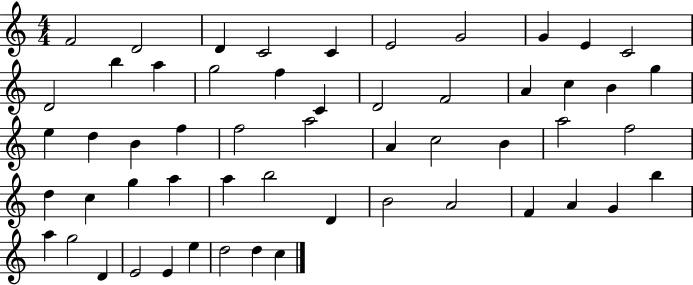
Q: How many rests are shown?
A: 0